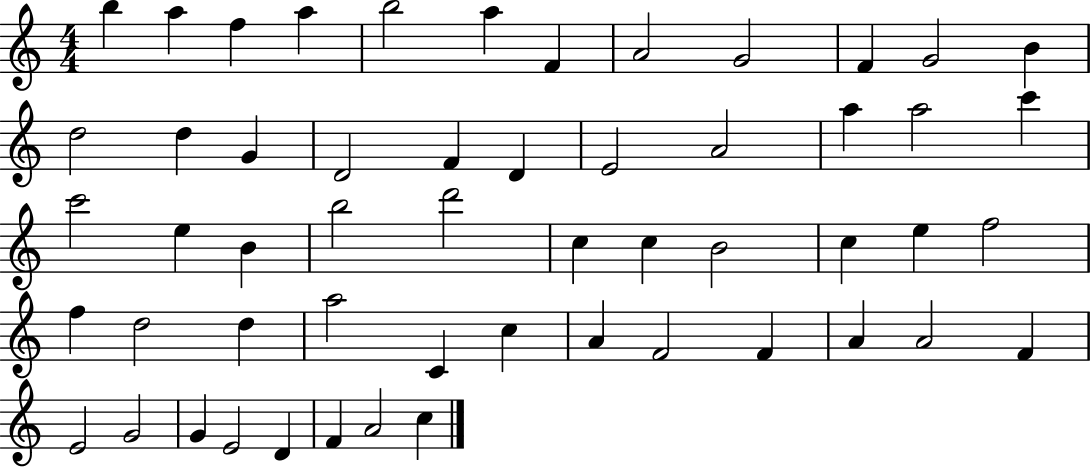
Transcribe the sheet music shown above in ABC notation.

X:1
T:
M:4/4
L:1/8
K:C
b2 a2 f2 a2 | b4 a2 F2 | A4 G4 | F2 G4 B2 |
d4 d2 G2 | D4 F2 D2 | E4 A4 | a2 a4 c'2 |
c'4 e2 B2 | b4 d'4 | c2 c2 B4 | c2 e2 f4 |
f2 d4 d2 | a4 C2 c2 | A2 F4 F2 | A2 A4 F2 |
E4 G4 | G2 E4 D2 | F2 A4 c2 |]